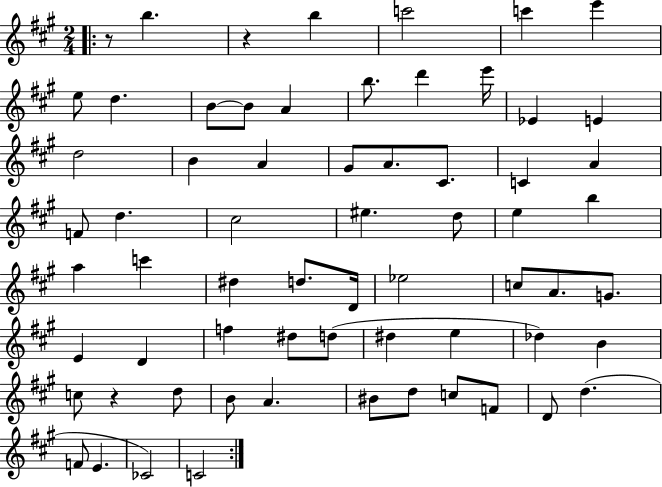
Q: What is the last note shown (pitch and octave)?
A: C4